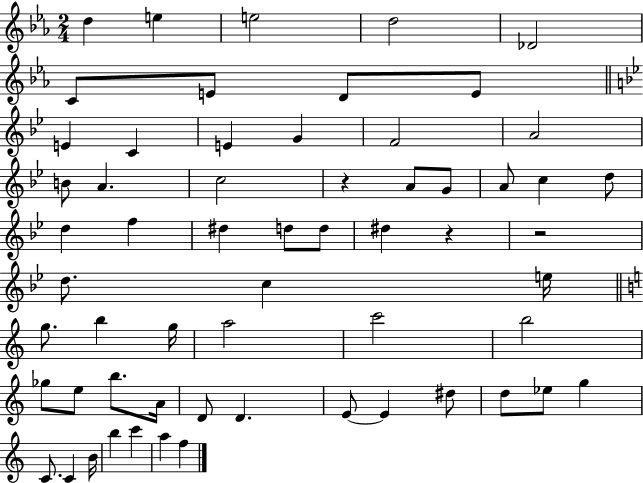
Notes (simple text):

D5/q E5/q E5/h D5/h Db4/h C4/e E4/e D4/e E4/e E4/q C4/q E4/q G4/q F4/h A4/h B4/e A4/q. C5/h R/q A4/e G4/e A4/e C5/q D5/e D5/q F5/q D#5/q D5/e D5/e D#5/q R/q R/h D5/e. C5/q E5/s G5/e. B5/q G5/s A5/h C6/h B5/h Gb5/e E5/e B5/e. A4/s D4/e D4/q. E4/e E4/q D#5/e D5/e Eb5/e G5/q C4/e. C4/q B4/s B5/q C6/q A5/q F5/q